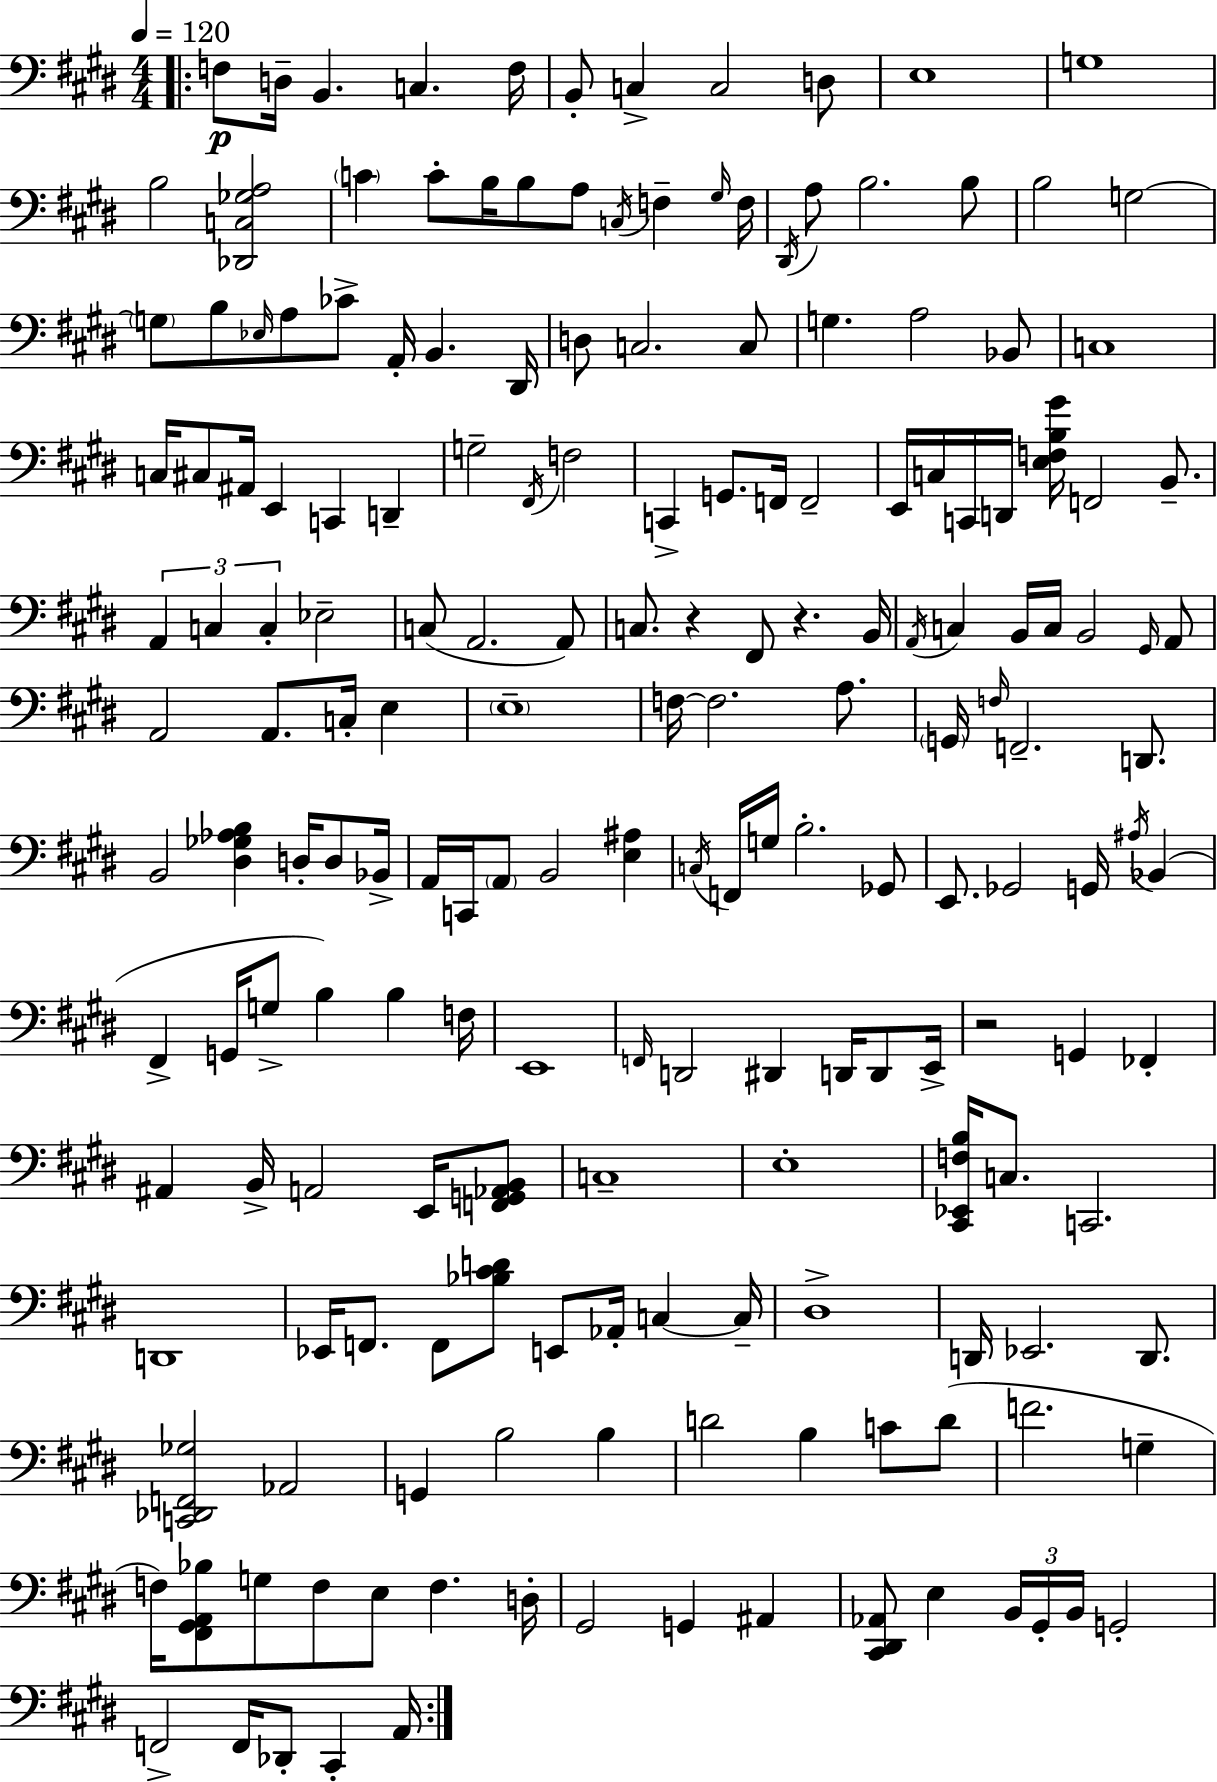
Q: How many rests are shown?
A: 3